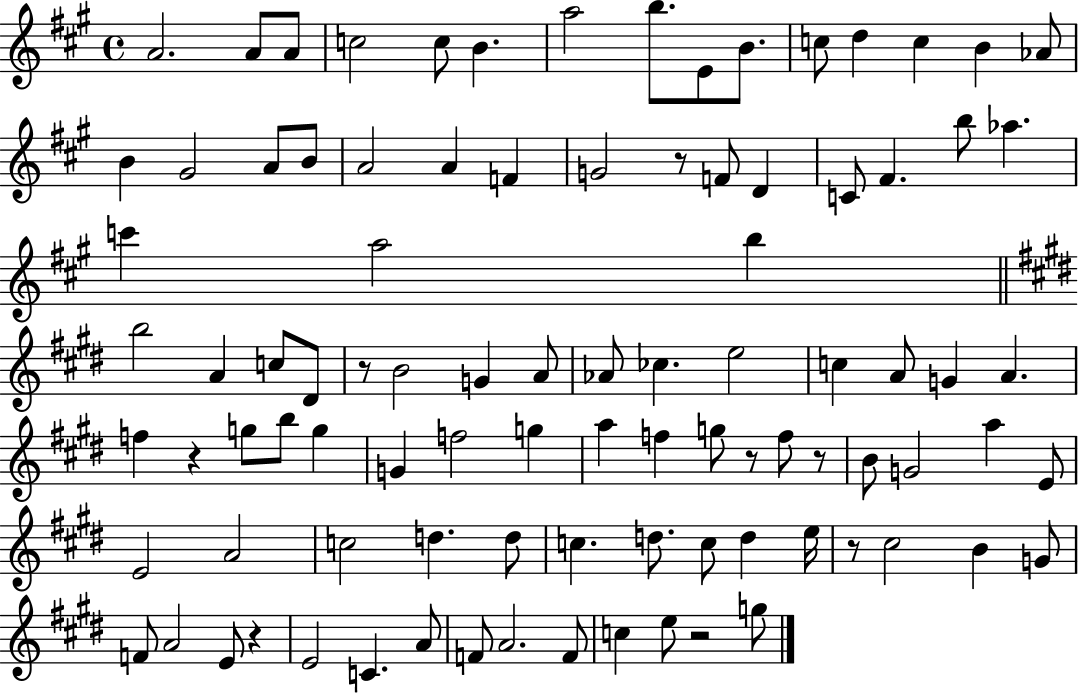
{
  \clef treble
  \time 4/4
  \defaultTimeSignature
  \key a \major
  a'2. a'8 a'8 | c''2 c''8 b'4. | a''2 b''8. e'8 b'8. | c''8 d''4 c''4 b'4 aes'8 | \break b'4 gis'2 a'8 b'8 | a'2 a'4 f'4 | g'2 r8 f'8 d'4 | c'8 fis'4. b''8 aes''4. | \break c'''4 a''2 b''4 | \bar "||" \break \key e \major b''2 a'4 c''8 dis'8 | r8 b'2 g'4 a'8 | aes'8 ces''4. e''2 | c''4 a'8 g'4 a'4. | \break f''4 r4 g''8 b''8 g''4 | g'4 f''2 g''4 | a''4 f''4 g''8 r8 f''8 r8 | b'8 g'2 a''4 e'8 | \break e'2 a'2 | c''2 d''4. d''8 | c''4. d''8. c''8 d''4 e''16 | r8 cis''2 b'4 g'8 | \break f'8 a'2 e'8 r4 | e'2 c'4. a'8 | f'8 a'2. f'8 | c''4 e''8 r2 g''8 | \break \bar "|."
}